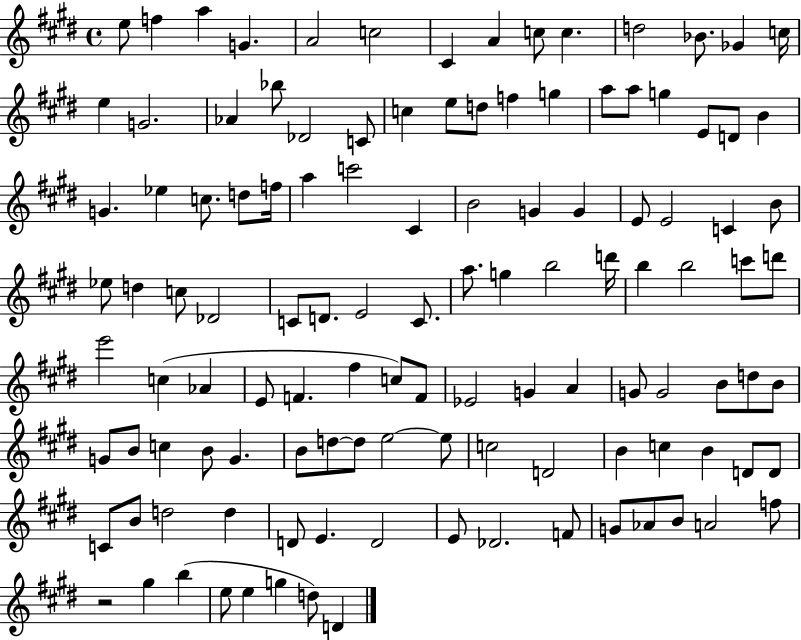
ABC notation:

X:1
T:
M:C
L:1/8
K:E
e =f2 a2 =G3 | A4 =c4 | C2 A2 =c =c3 | =d4 _B3/2 _G2 =c/2 |
e2 =G6 | _A2 _b _D4 =C | =c2 e =d =f2 =g2 | a a =g2 E =D B2 |
=G3 _e2 =c3/2 =d =f/2 | a2 =c'4 ^C2 | B4 =G2 =G2 | E E4 =C2 B |
_e =d2 =c _D4 | =C =D3/2 E4 =C3/2 | a3/2 =g2 b4 =d'/2 | b2 b4 =c' =d' |
e'4 (=c2 _A2 | E =F3 ^f2 =c) =F | _E4 =G2 A2 | =G =G4 B =d B |
=G B =c2 B =G3 | B =d- =d e4- e | =c4 =D4 | B2 =c2 B2 =D =D |
=C B =d4 =d2 | =D E3 =D4 | E _D6 =F | =G _A B =A4 =f |
z4 g2 (b2 | e e2 =g2 =d) =D2 |]